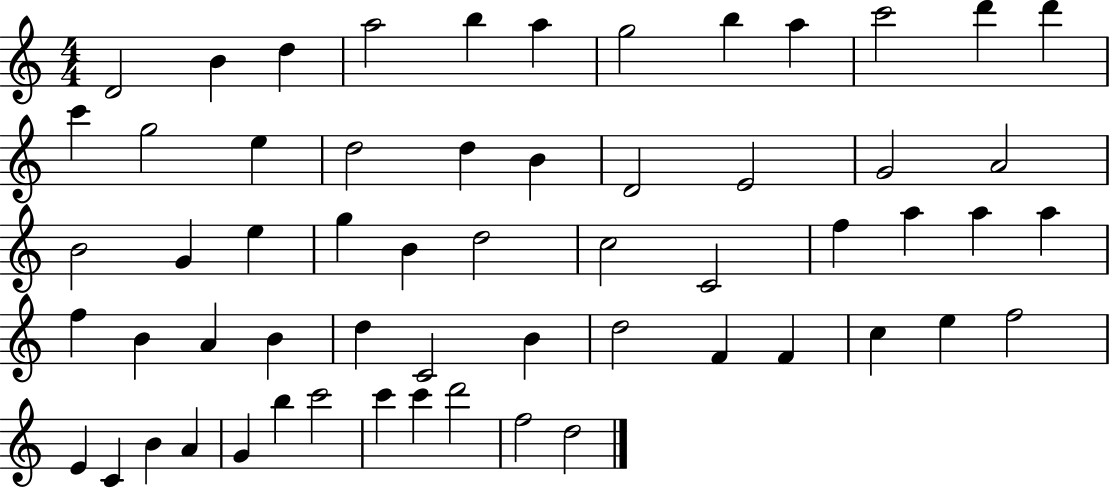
{
  \clef treble
  \numericTimeSignature
  \time 4/4
  \key c \major
  d'2 b'4 d''4 | a''2 b''4 a''4 | g''2 b''4 a''4 | c'''2 d'''4 d'''4 | \break c'''4 g''2 e''4 | d''2 d''4 b'4 | d'2 e'2 | g'2 a'2 | \break b'2 g'4 e''4 | g''4 b'4 d''2 | c''2 c'2 | f''4 a''4 a''4 a''4 | \break f''4 b'4 a'4 b'4 | d''4 c'2 b'4 | d''2 f'4 f'4 | c''4 e''4 f''2 | \break e'4 c'4 b'4 a'4 | g'4 b''4 c'''2 | c'''4 c'''4 d'''2 | f''2 d''2 | \break \bar "|."
}